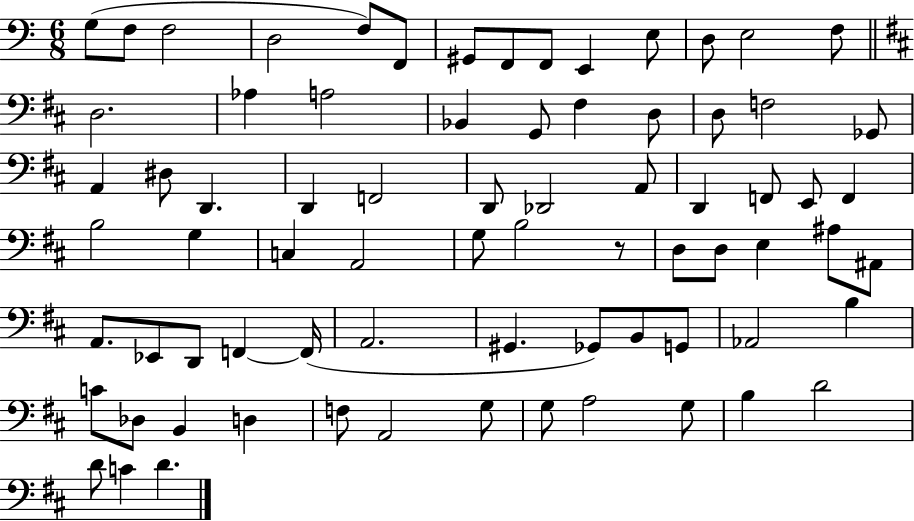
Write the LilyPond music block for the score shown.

{
  \clef bass
  \numericTimeSignature
  \time 6/8
  \key c \major
  g8( f8 f2 | d2 f8) f,8 | gis,8 f,8 f,8 e,4 e8 | d8 e2 f8 | \break \bar "||" \break \key d \major d2. | aes4 a2 | bes,4 g,8 fis4 d8 | d8 f2 ges,8 | \break a,4 dis8 d,4. | d,4 f,2 | d,8 des,2 a,8 | d,4 f,8 e,8 f,4 | \break b2 g4 | c4 a,2 | g8 b2 r8 | d8 d8 e4 ais8 ais,8 | \break a,8. ees,8 d,8 f,4~ f,16( | a,2. | gis,4. ges,8) b,8 g,8 | aes,2 b4 | \break c'8 des8 b,4 d4 | f8 a,2 g8 | g8 a2 g8 | b4 d'2 | \break d'8 c'4 d'4. | \bar "|."
}